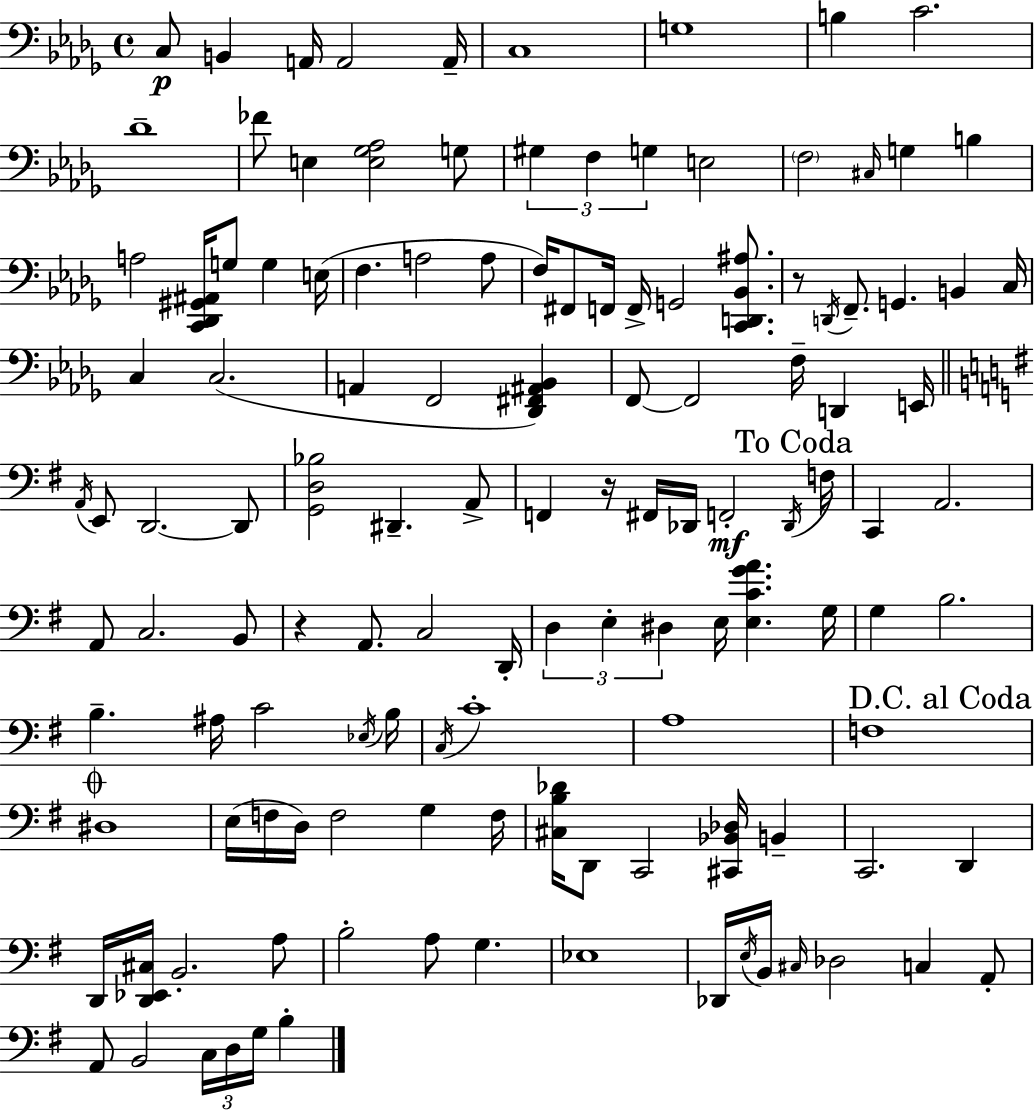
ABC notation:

X:1
T:
M:C
L:1/8
K:Bbm clef=bass
!p!C, =B,,2 =A,,/2 =A,,4 !tenuto!=A,,/2 | C,8 | =G,8 | =B,2 C6 |
!tenuto!D8 | _F =E,2 [=E,G,A,]4 =G, | (3^G,2 F,2 =G,2 =E,4 | F,4 {^C,/2} =G,2 =B,2 |
=A,4 [C,,D,,^G,,^A,,]/2 =G, =G,2 (=E,/2 | F,3 =A,4 =A, | F,/2) ^F,, =F,,/2 !accent!=F,,/2 =G,,4 [C,,=D,,B,,^A,]3/2 | z {/=D,,/2} !tenuto!F,,3/2 =G,,3 =B,,2 C,/2 |
C,2 (C,6 | =A,,2 F,,4 [D,,^F,,^A,,B,,]2) | F,,- F,,4 !tenuto!F,/2 =D,,2 =E,,/2 ||
K:G clef=bass
{/A,,/2} E,, D,,6- D,, | [G,,D,_B,]4 !tenuto!^D,,3 !accent!A,, | =F,,2 z/2 ^F,,/2 _D,,/2 !mf!.=F,,4 {/_D,,/2} =F,/2 "^To Coda"| C,,2 A,,6 |
A,, C,6 B,, | z2 A,,3/2 C,4 .D,,/2 | (3D,2 .E,2 ^D,2 E,/2 [E,CGA]3 G,/2 | G,2 B,6 |
!tenuto!B,3 ^A,/2 C4 {/_E,/2} B,/2 | {/C,/2} .C8 | A,8 | =F,8 "^D.C. al Coda"|
!coda!^D,8 | (E,/2 =F,/2 D,/2) =F,4 G,2 =F,/2 | [^C,B,_D]/2 =D,, =C,,4 [^C,,_B,,_D,]/2 !tenuto!=B,,2 | C,,6 D,,2 |
D,,/2 [D,,_E,,^C,]/2 .B,,6 A, | .B,4 A, G,3 | _E,8 | _D,,/2 {/E,/2} B,,/2 {^C,/2} _D,4 =C,2 .A,, |
A,, B,,4 (3C,/2 D,/2 G,/2 .B,2 |]